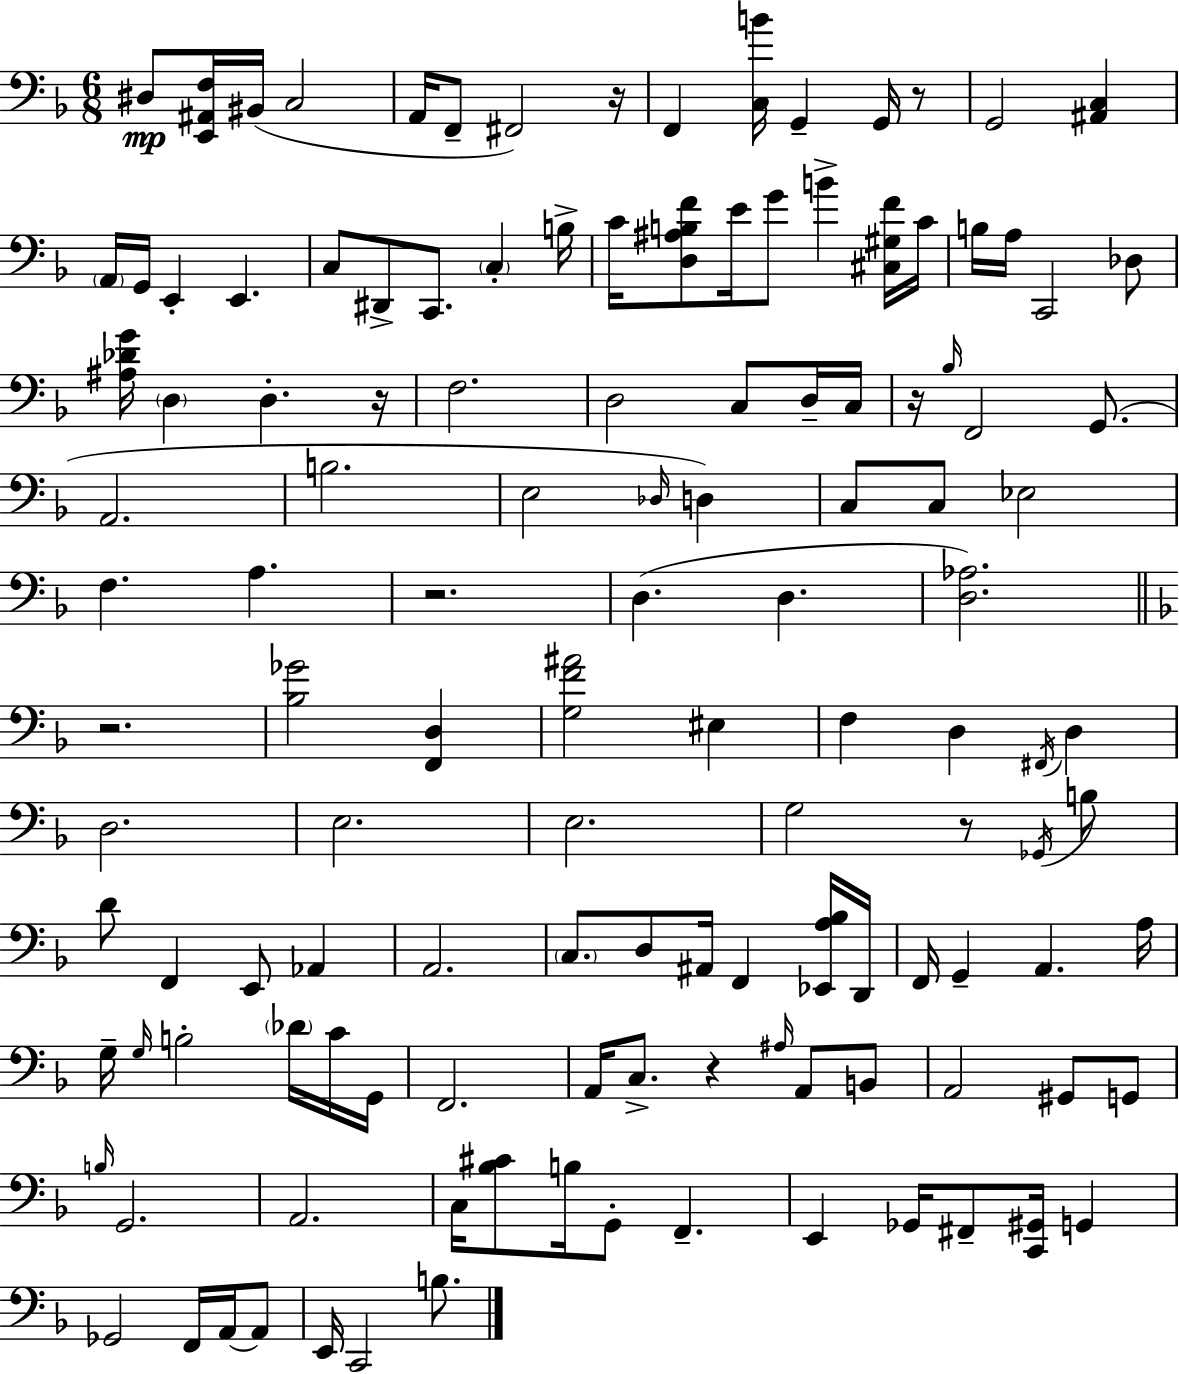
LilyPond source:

{
  \clef bass
  \numericTimeSignature
  \time 6/8
  \key f \major
  dis8\mp <e, ais, f>16 bis,16( c2 | a,16 f,8-- fis,2) r16 | f,4 <c b'>16 g,4-- g,16 r8 | g,2 <ais, c>4 | \break \parenthesize a,16 g,16 e,4-. e,4. | c8 dis,8-> c,8. \parenthesize c4-. b16-> | c'16 <d ais b f'>8 e'16 g'8 b'4-> <cis gis f'>16 c'16 | b16 a16 c,2 des8 | \break <ais des' g'>16 \parenthesize d4 d4.-. r16 | f2. | d2 c8 d16-- c16 | r16 \grace { bes16 } f,2 g,8.( | \break a,2. | b2. | e2 \grace { des16 } d4) | c8 c8 ees2 | \break f4. a4. | r2. | d4.( d4. | <d aes>2.) | \break \bar "||" \break \key f \major r2. | <bes ges'>2 <f, d>4 | <g f' ais'>2 eis4 | f4 d4 \acciaccatura { fis,16 } d4 | \break d2. | e2. | e2. | g2 r8 \acciaccatura { ges,16 } b8 | \break d'8 f,4 e,8 aes,4 | a,2. | \parenthesize c8. d8 ais,16 f,4 <ees, a bes>16 d,16 | f,16 g,4-- a,4. a16 | \break g16-- \grace { g16 } b2-. \parenthesize des'16 c'16 g,16 | f,2. | a,16 c8.-> r4 \grace { ais16 } a,8 b,8 | a,2 gis,8 g,8 | \break \grace { b16 } g,2. | a,2. | c16 <bes cis'>8 b16 g,8-. f,4.-- | e,4 ges,16 fis,8-- <c, gis,>16 g,4 | \break ges,2 f,16 a,16~ a,8 | e,16 c,2 b8. | \bar "|."
}